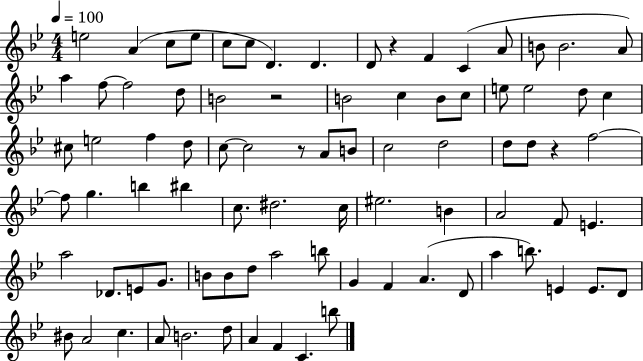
E5/h A4/q C5/e E5/e C5/e C5/e D4/q. D4/q. D4/e R/q F4/q C4/q A4/e B4/e B4/h. A4/e A5/q F5/e F5/h D5/e B4/h R/h B4/h C5/q B4/e C5/e E5/e E5/h D5/e C5/q C#5/e E5/h F5/q D5/e C5/e C5/h R/e A4/e B4/e C5/h D5/h D5/e D5/e R/q F5/h F5/e G5/q. B5/q B#5/q C5/e. D#5/h. C5/s E#5/h. B4/q A4/h F4/e E4/q. A5/h Db4/e. E4/e G4/e. B4/e B4/e D5/e A5/h B5/e G4/q F4/q A4/q. D4/e A5/q B5/e. E4/q E4/e. D4/e B#4/e A4/h C5/q. A4/e B4/h. D5/e A4/q F4/q C4/q. B5/e